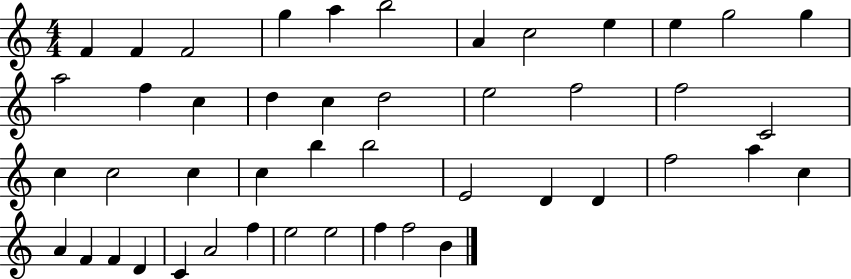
{
  \clef treble
  \numericTimeSignature
  \time 4/4
  \key c \major
  f'4 f'4 f'2 | g''4 a''4 b''2 | a'4 c''2 e''4 | e''4 g''2 g''4 | \break a''2 f''4 c''4 | d''4 c''4 d''2 | e''2 f''2 | f''2 c'2 | \break c''4 c''2 c''4 | c''4 b''4 b''2 | e'2 d'4 d'4 | f''2 a''4 c''4 | \break a'4 f'4 f'4 d'4 | c'4 a'2 f''4 | e''2 e''2 | f''4 f''2 b'4 | \break \bar "|."
}